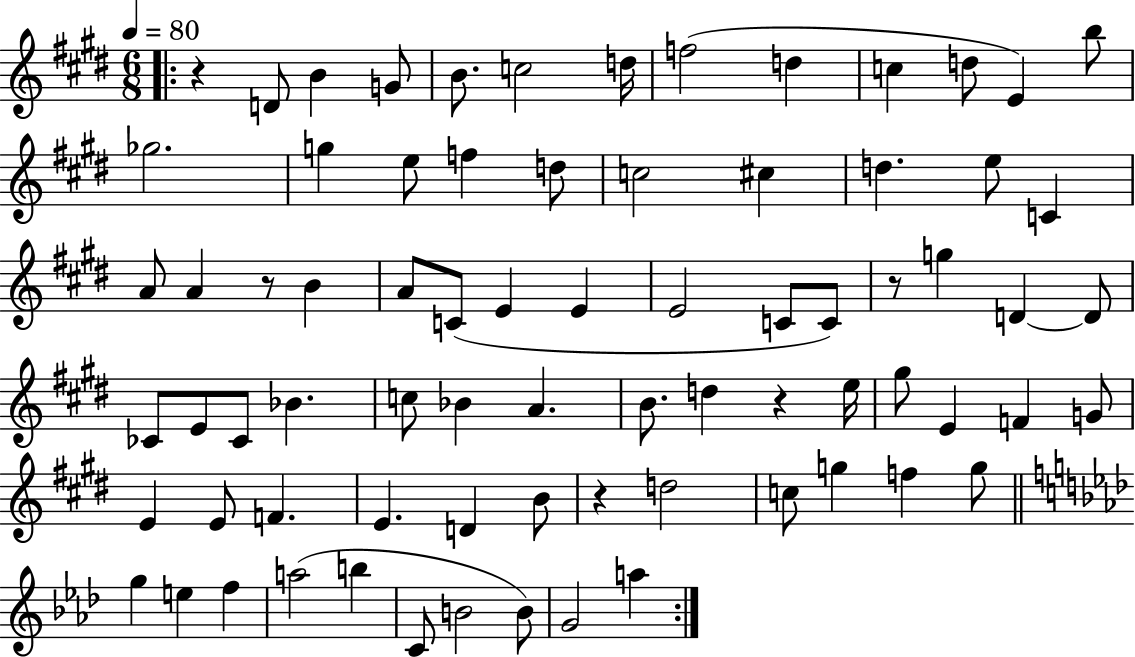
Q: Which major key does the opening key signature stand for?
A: E major